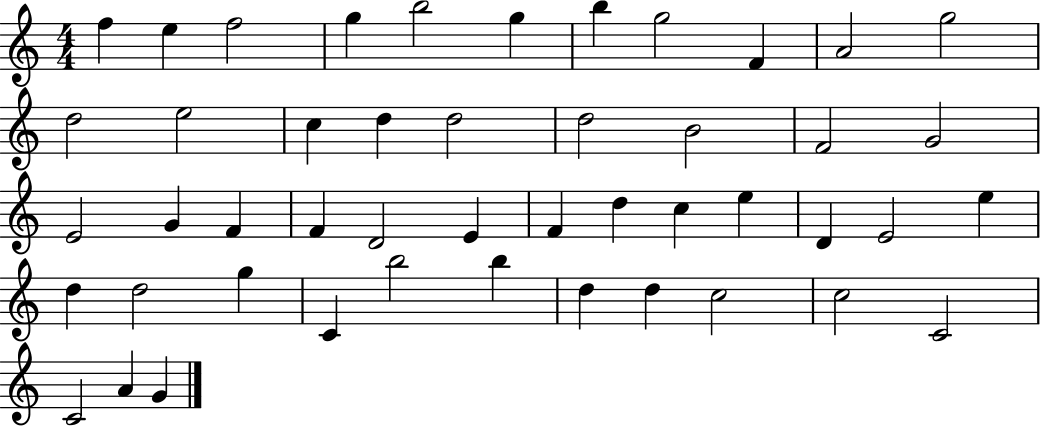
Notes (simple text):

F5/q E5/q F5/h G5/q B5/h G5/q B5/q G5/h F4/q A4/h G5/h D5/h E5/h C5/q D5/q D5/h D5/h B4/h F4/h G4/h E4/h G4/q F4/q F4/q D4/h E4/q F4/q D5/q C5/q E5/q D4/q E4/h E5/q D5/q D5/h G5/q C4/q B5/h B5/q D5/q D5/q C5/h C5/h C4/h C4/h A4/q G4/q